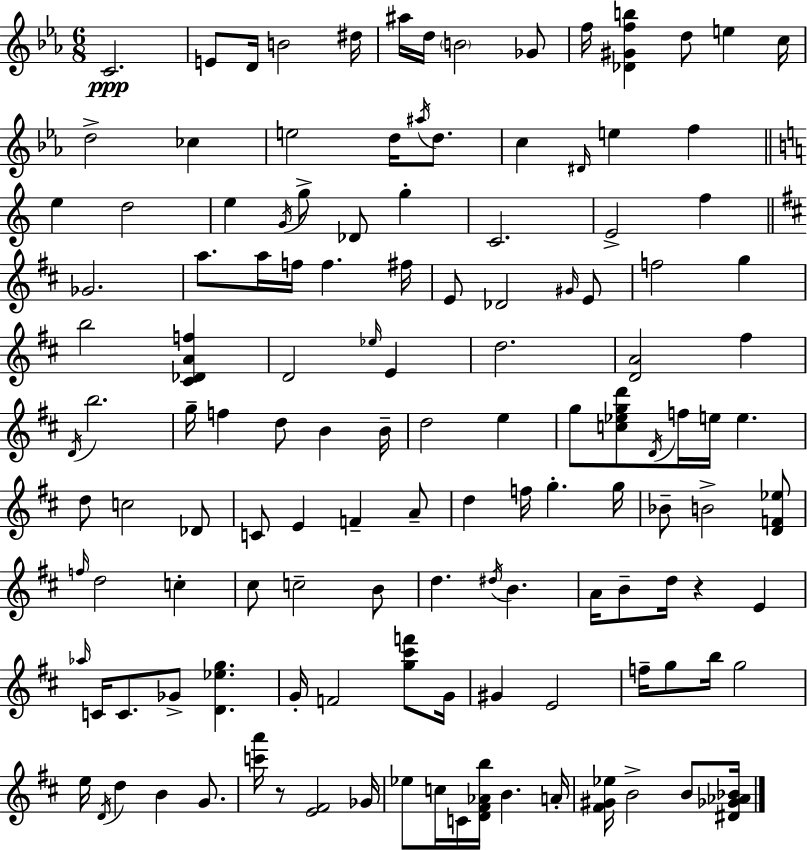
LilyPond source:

{
  \clef treble
  \numericTimeSignature
  \time 6/8
  \key ees \major
  c'2.\ppp | e'8 d'16 b'2 dis''16 | ais''16 d''16 \parenthesize b'2 ges'8 | f''16 <des' gis' f'' b''>4 d''8 e''4 c''16 | \break d''2-> ces''4 | e''2 d''16 \acciaccatura { ais''16 } d''8. | c''4 \grace { dis'16 } e''4 f''4 | \bar "||" \break \key c \major e''4 d''2 | e''4 \acciaccatura { g'16 } g''8-> des'8 g''4-. | c'2. | e'2-> f''4 | \break \bar "||" \break \key d \major ges'2. | a''8. a''16 f''16 f''4. fis''16 | e'8 des'2 \grace { gis'16 } e'8 | f''2 g''4 | \break b''2 <cis' des' a' f''>4 | d'2 \grace { ees''16 } e'4 | d''2. | <d' a'>2 fis''4 | \break \acciaccatura { d'16 } b''2. | g''16-- f''4 d''8 b'4 b'16-- | d''2 e''4 | g''8 <c'' ees'' g'' d'''>8 \acciaccatura { d'16 } f''16 e''16 e''4. | \break d''8 c''2 des'8 | c'8 e'4 f'4-- a'8-- | d''4 f''16 g''4.-. g''16 | bes'8-- b'2-> <d' f' ees''>8 | \break \grace { f''16 } d''2 c''4-. | cis''8 c''2-- b'8 | d''4. \acciaccatura { dis''16 } b'4. | a'16 b'8-- d''16 r4 e'4 | \break \grace { aes''16 } c'16 c'8. ges'8-> <d' ees'' g''>4. | g'16-. f'2 <g'' cis''' f'''>8 g'16 | gis'4 e'2 | f''16-- g''8 b''16 g''2 | \break e''16 \acciaccatura { d'16 } d''4 b'4 g'8. | <c''' a'''>16 r8 <e' fis'>2 ges'16 | ees''8 c''16 c'16 <d' fis' aes' b''>16 b'4. a'16-. | <fis' gis' ees''>16 b'2-> b'8 <dis' ges' aes' bes'>16 | \break \bar "|."
}